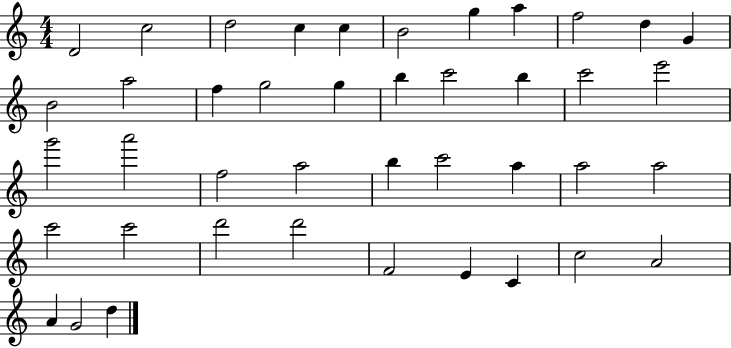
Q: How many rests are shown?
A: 0